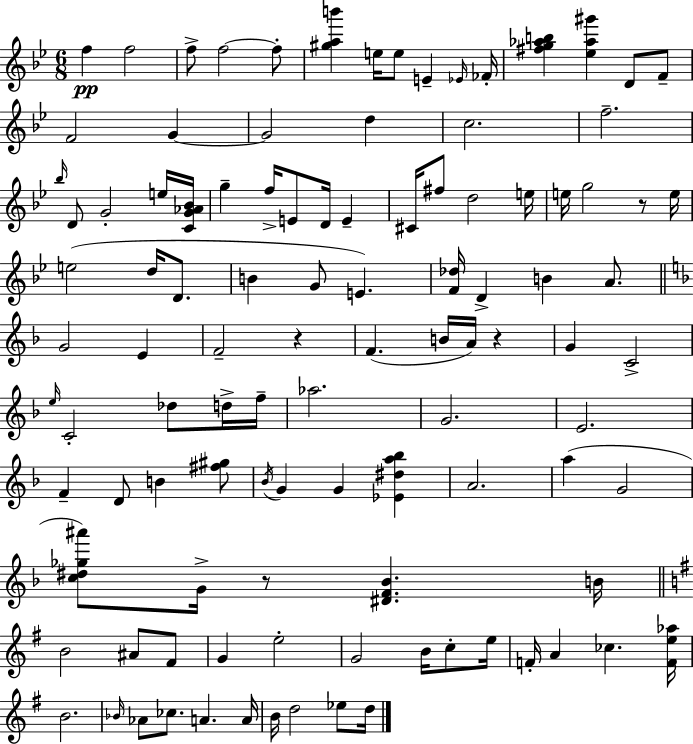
F5/q F5/h F5/e F5/h F5/e [G#5,A5,B6]/q E5/s E5/e E4/q {Eb4/s} Fb4/s [F#5,G5,Ab5,B5]/q [Eb5,Ab5,G#6]/q D4/e F4/e F4/h G4/q G4/h D5/q C5/h. F5/h. {Bb5/s} D4/e G4/h E5/s [C4,G4,Ab4,Bb4]/s G5/q F5/s E4/e D4/s E4/q C#4/s F#5/e D5/h E5/s E5/s G5/h R/e E5/s E5/h D5/s D4/e. B4/q G4/e E4/q. [F4,Db5]/s D4/q B4/q A4/e. G4/h E4/q F4/h R/q F4/q. B4/s A4/s R/q G4/q C4/h {E5/s} C4/h Db5/e D5/s F5/s Ab5/h. G4/h. E4/h. F4/q D4/e B4/q [F#5,G#5]/e {Bb4/s} G4/q G4/q [Eb4,D#5,A5,Bb5]/q A4/h. A5/q G4/h [C5,D#5,Gb5,A#6]/e G4/s R/e [D#4,F4,Bb4]/q. B4/s B4/h A#4/e F#4/e G4/q E5/h G4/h B4/s C5/e E5/s F4/s A4/q Cb5/q. [F4,E5,Ab5]/s B4/h. {Bb4/s} Ab4/e Cb5/e. A4/q. A4/s B4/s D5/h Eb5/e D5/s